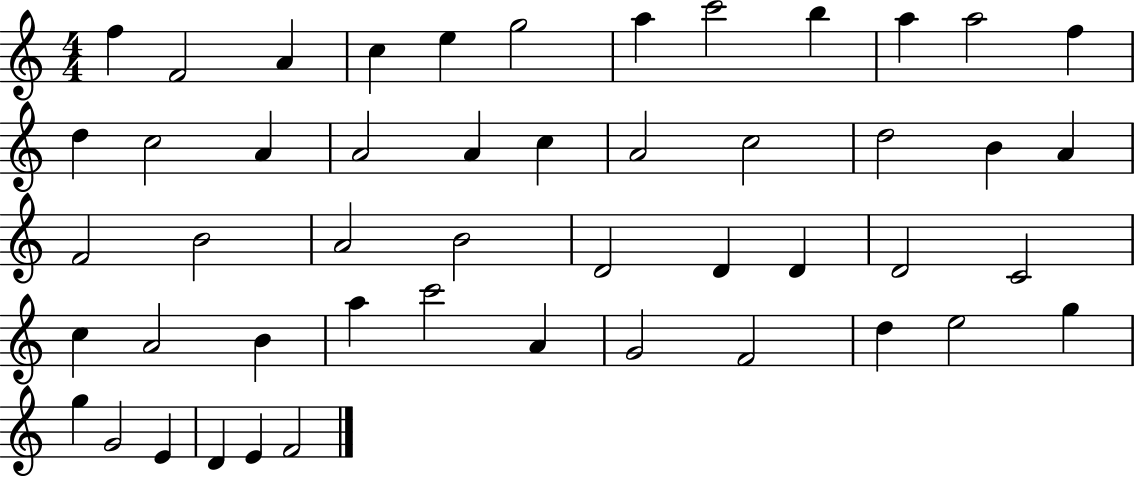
F5/q F4/h A4/q C5/q E5/q G5/h A5/q C6/h B5/q A5/q A5/h F5/q D5/q C5/h A4/q A4/h A4/q C5/q A4/h C5/h D5/h B4/q A4/q F4/h B4/h A4/h B4/h D4/h D4/q D4/q D4/h C4/h C5/q A4/h B4/q A5/q C6/h A4/q G4/h F4/h D5/q E5/h G5/q G5/q G4/h E4/q D4/q E4/q F4/h